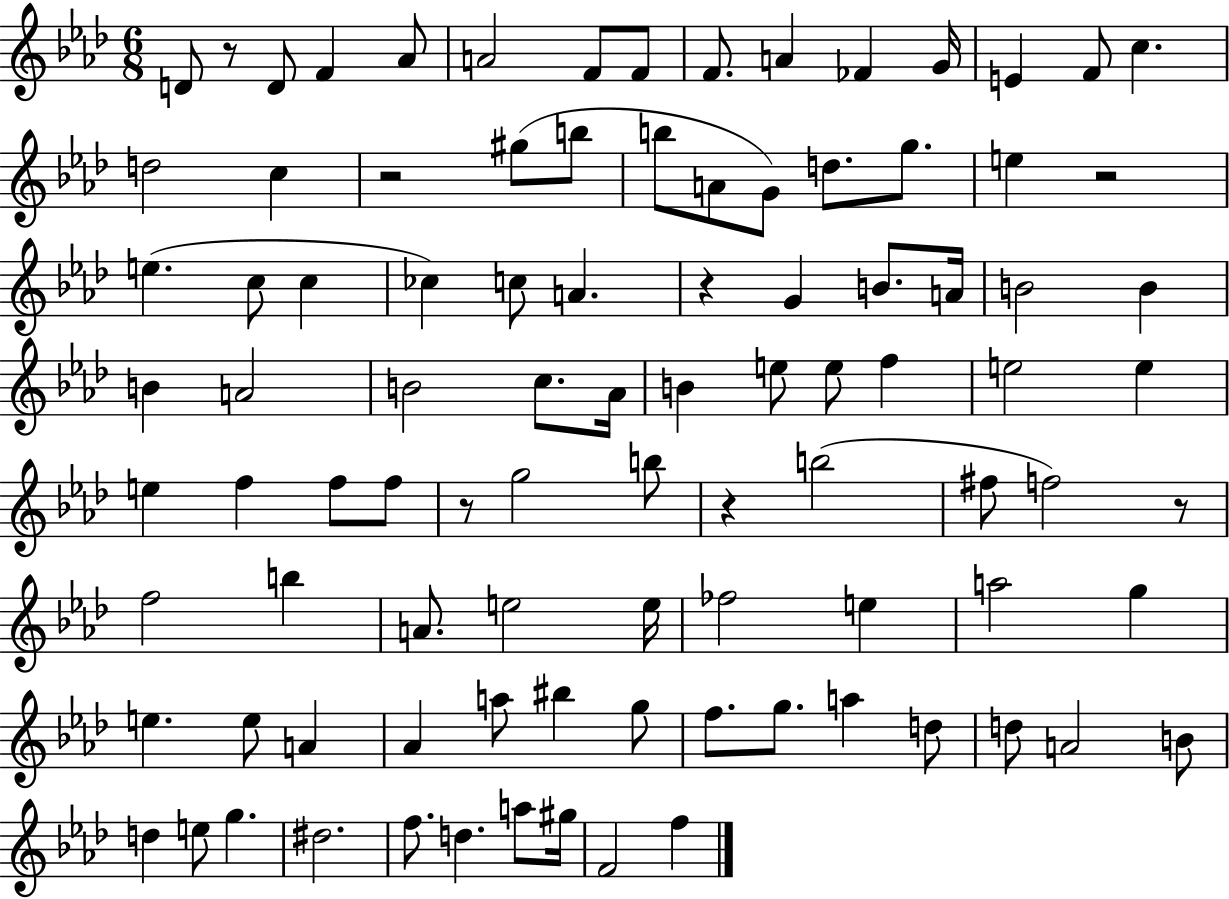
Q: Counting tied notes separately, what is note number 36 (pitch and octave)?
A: B4